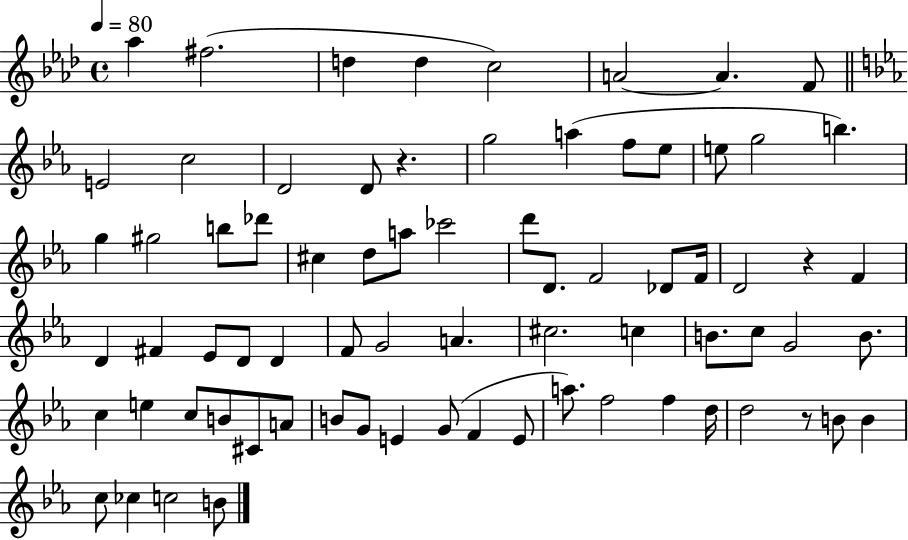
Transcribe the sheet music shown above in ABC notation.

X:1
T:
M:C
L:1/8
Q:1/4=80
K:Ab
a2 (^f6 | =d2 =d2 c4) | =A4- =A3 F ||
K:Cm
=E4 c4 | D4 D z3 | g4 (=a2 f e | =e g4 =b3) |
g2 ^g4 =b _d' | ^c2 d =a _c'4 | d' D3/2 F4 _D F/2 | D4 z2 F2 |
D2 ^F2 E D D2 | F G4 =A3 | ^c6 =c2 | =B3/2 c G4 =B3/2 |
c2 =e2 c =B ^C =A | =B G =E2 (G F2 =E | =a3/2) f4 f2 d/2 | d4 z =B =B2 |
c _c2 =c4 =B |]